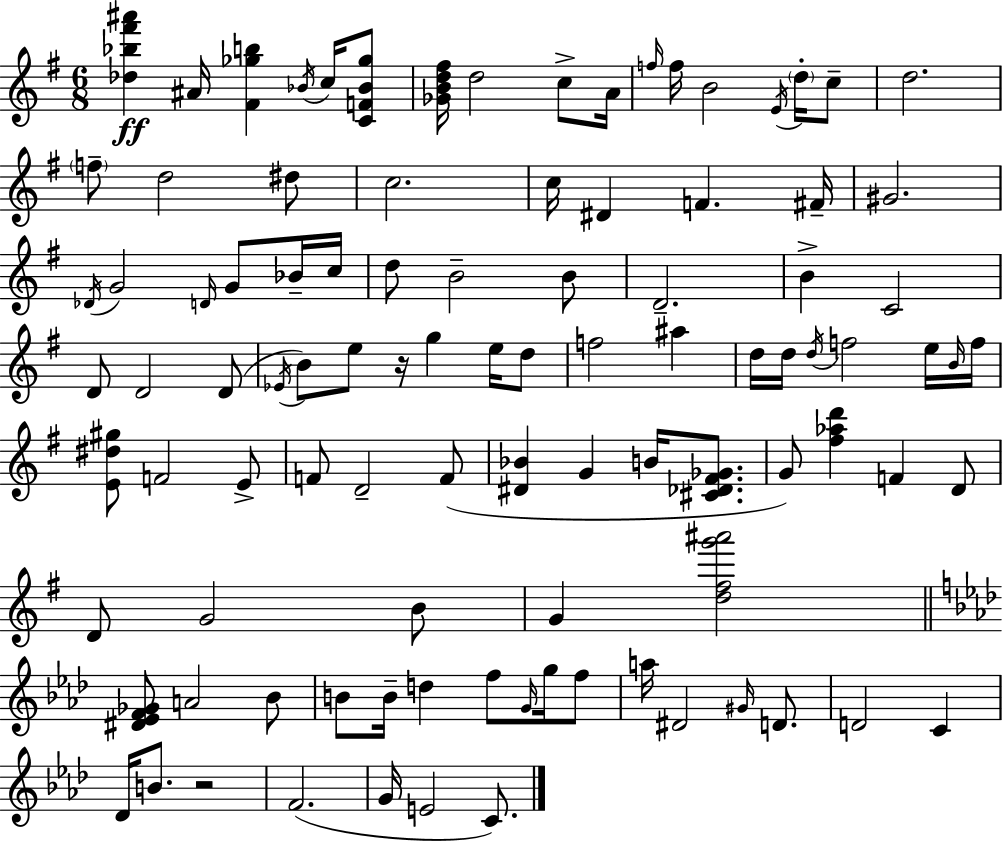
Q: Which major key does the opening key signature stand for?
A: G major